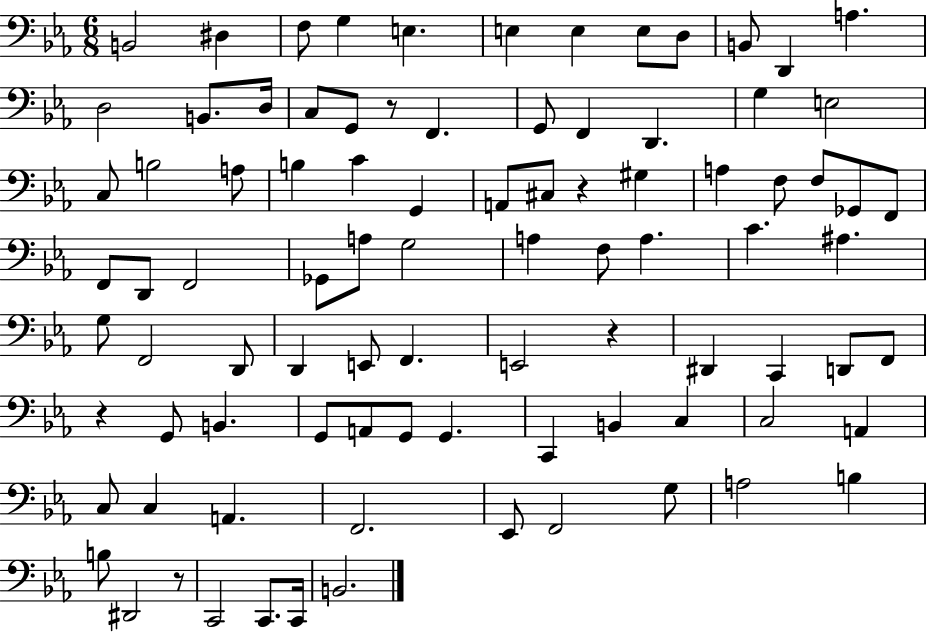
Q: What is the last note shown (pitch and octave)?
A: B2